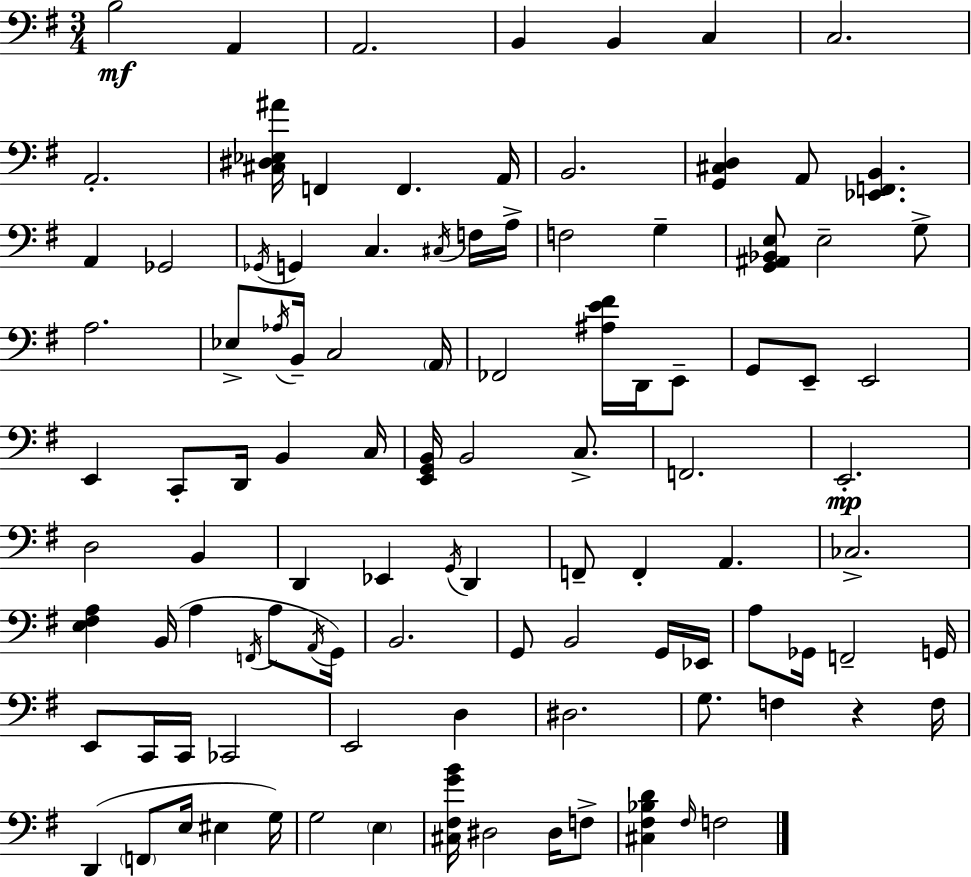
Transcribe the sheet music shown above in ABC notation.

X:1
T:
M:3/4
L:1/8
K:Em clef=bass
!mf!B,4 A,,2 | A,,6 | B,,2 B,,2 C,2 | C,6 |
.A,,6 | [^C,^D,_E,^A]/2 =F,,2 =F,,3 =A,,/2 | B,,6 | [G,,^C,D,]2 A,, [_E,,=F,,B,,]3 |
A,,2 _G,,4 | {/_G,,/2} =G,,2 C,3 {/^C,/2} =F,/2 !accent!A,/2 | =F,4 !tenuto!G,2 | [G,,^A,,_B,,E,] !tenuto!E,4 !accent!G, |
A,6 | !accent!_E, {/_A,/2} !tenuto!B,,/2 C,4 =A,,/2 | _F,,4 [^A,E^F]/2 D,,/2 !tenuto!E,, | G,, !tenuto!E,, E,,4 |
E,,2 .C,, D,,/2 B,,2 C,/2 | [E,,G,,B,,]/2 B,,4 !accent!C,3/2 | =F,,6 | !mp!.E,,6 |
D,4 B,,2 | D,,2 _E,,2 {/G,,/2} D,,2 | !tenuto!=F,, .=F,,2 A,,3 | !accent!_C,6 |
[E,F,A,]2 (B,,/2 A,2 {/=F,,/2} A, {/A,,/2} G,,/2) | B,,6 | G,, B,,4 G,,/2 _E,,/2 | A, _G,,/2 !tenuto!=F,,4 =G,,/2 |
E,, C,,/2 C,,/2 _C,,4 | E,,4 D,2 | ^D,6 | G,3/2 =F,2 z2 =F,/2 |
(D,,2 =F,, E,/2 ^E,2 G,/2) | G,4 E,2 | [^C,F,GB]/2 ^D,4 ^D,/2 !accent!=F, | [^C,F,_B,D]2 {F,/2} =F,4 |]